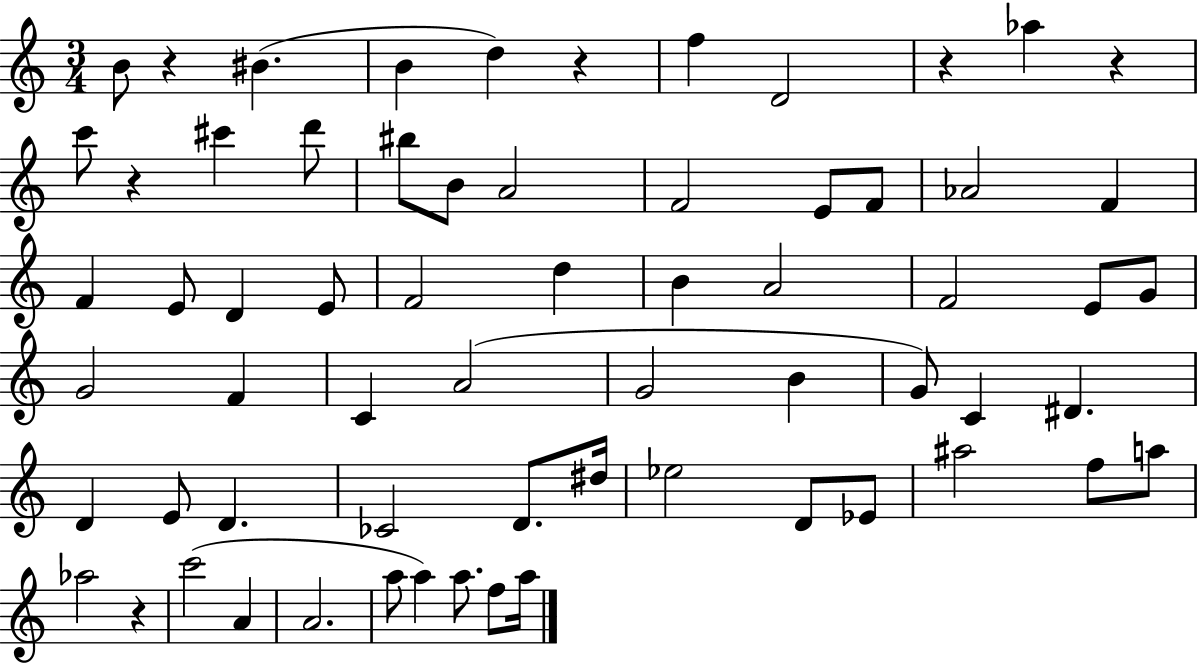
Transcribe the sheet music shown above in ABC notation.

X:1
T:
M:3/4
L:1/8
K:C
B z2 (^B3 | B2 d2) z2 | f2 D4 | z2 _a2 z2 |
c' z2 ^c'2 d' | ^b =B A4 | F4 E F | _A4 F2 |
F2 E D2 E | F4 d2 | B2 A4 | F4 E G |
G4 F2 | C2 (A4 | G4 B2 | G) C2 ^D3 |
D2 E D3 | _C4 D3/2 ^d/2 | _e4 D _E | ^a4 f =a |
_a4 z2 | (c'4 A2 | A6 | a a2) a3/2 f a/2 |]